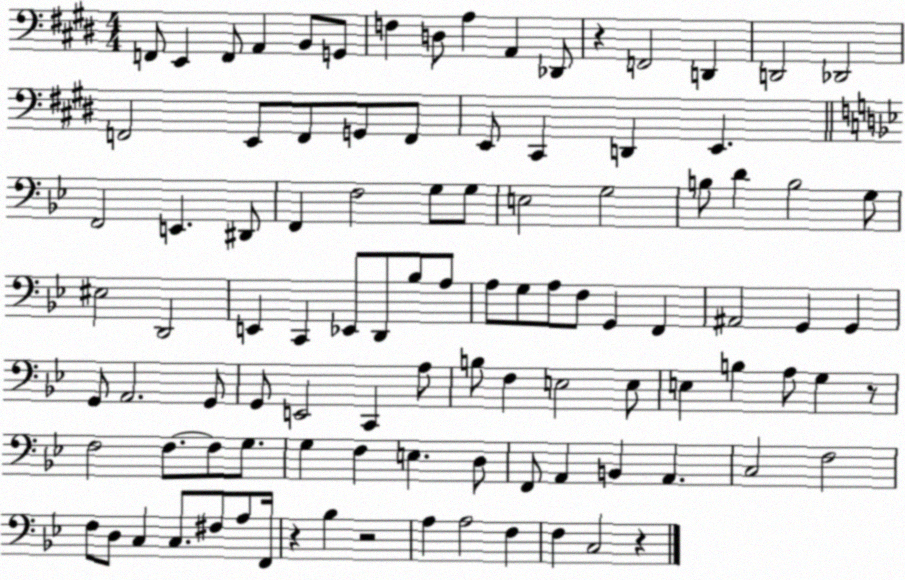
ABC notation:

X:1
T:
M:4/4
L:1/8
K:E clef=bass
=F,, E,,2 =F,, A,,2 B,, =G,, | =F,2 =D, A,2 A,,2 _D,, | z2 =F,,4 =D,,2 | =D,,4 _D,,4 |
=F,,4 E,, =F,, =G,, =F,, | E,, C,,2 =D,,2 E,,3 ||
K:Gm clef=bass
F,,4 =E,,3 ^D,, | F,,2 F,4 G, G, | =E,4 G,4 | =B, D2 =B,4 G, |
^E,4 D,,4 | =E,,2 C,,2 _E,, D,, B, A, | A, G, A, F, G,,2 F,,2 | ^A,,4 G,,2 G,,2 |
G,, A,,6 G,, | G,, =E,,4 C,,2 A, | =B, F,2 =E,4 =E, | =E,2 =B,2 A, G,2 z |
F,4 F,3/2- F, G,3/2 | G,2 F,2 =E,3 D, | F,, A,,2 =B,,2 A,,3 | C,4 F,4 |
F, D, C,2 C,3/2 ^F, A, =F,,/2 | z2 B,2 z4 | A,2 A,4 F,2 | F,2 C,4 z2 |]